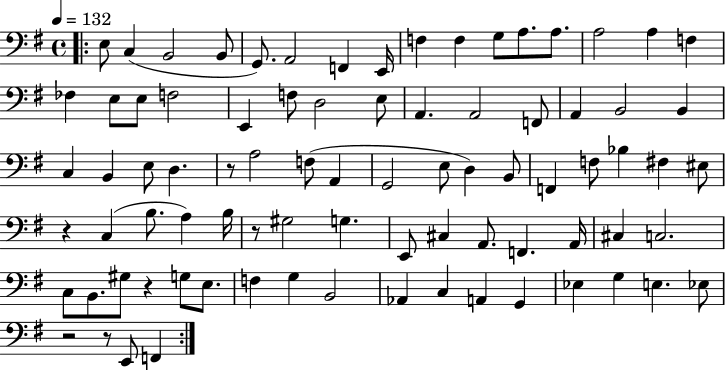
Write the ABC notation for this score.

X:1
T:
M:C
L:1/8
Q:1/4=132
K:G clef=bass
|: E, (C,2 B,,4 B,, | G,,3/2) A,,4 =F,,2 E,,/2 | =F,2 =F,2 G, A,3/2 A,3/2 | A,4 A,2 =F,2 |
_F,2 E, E, =F,4 | E,,2 =F, D,4 E, | A,,3 A,,4 =F,, | A,,2 B,,4 B,,2 |
C,2 B,,2 E, D,3 | z A,4 (=F, A,,2 | G,,4 E, D,2) B,, | =F,,2 =F, _B,2 ^F,2 ^E, |
z2 (C,2 B,3/2 A,2) B,/2 | z ^G,4 =G,3 | E,, ^C,2 A,,3/2 =F,,3 A,,/2 | ^C,2 =C,6 |
C, B,,3/2 ^G, z2 =G, E,3/2 | =F,2 G,2 B,,4 | _A,,2 C,2 =A,,2 G,,2 | _E,2 G,2 =E,3 _E, |
z4 z E,, =F,,2 :|